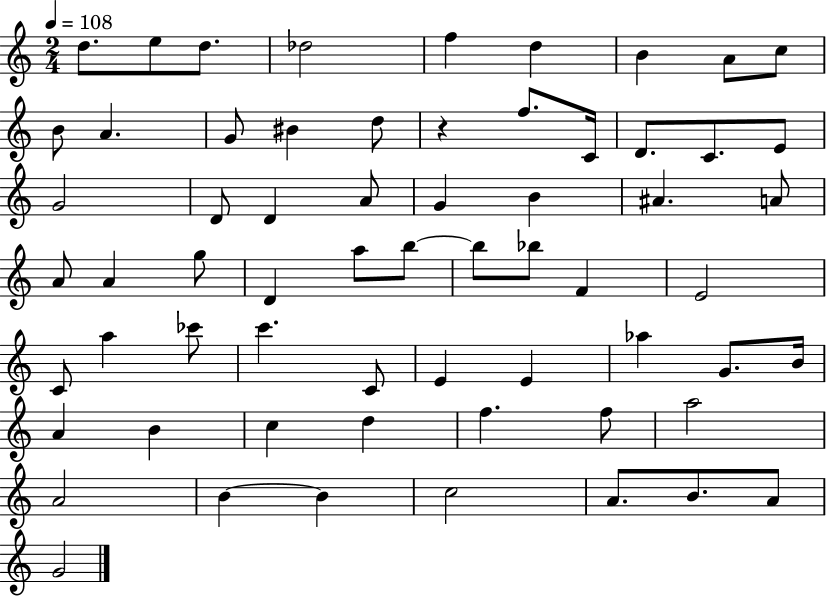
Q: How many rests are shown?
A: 1